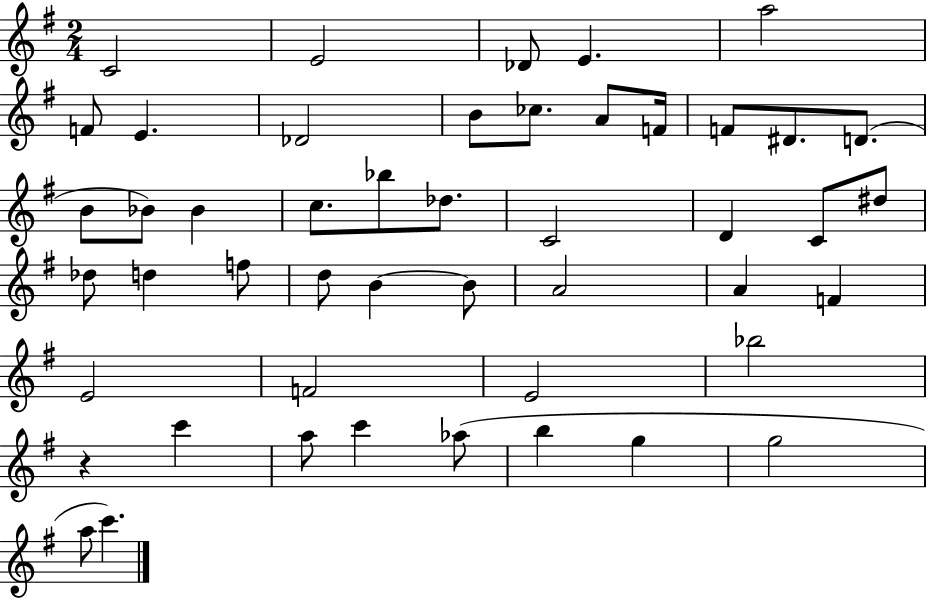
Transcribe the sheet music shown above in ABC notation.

X:1
T:
M:2/4
L:1/8
K:G
C4 | E4 | _D E3 | a4 |
=F E3 | _D4 | B _c3/2 A =F/2 | =F ^D3/2 (=D3/2 |
B _B) _B2 | c3/2 _b _d3/2 | C4 | D2 C ^d |
_d =d2 =f | d B2- B | A4 | A2 =F2 |
E4 | =F4 | E4 | _b4 |
z2 c'2 | a c'2 (_a | b2 g2 | g4 |
a c'3) |]